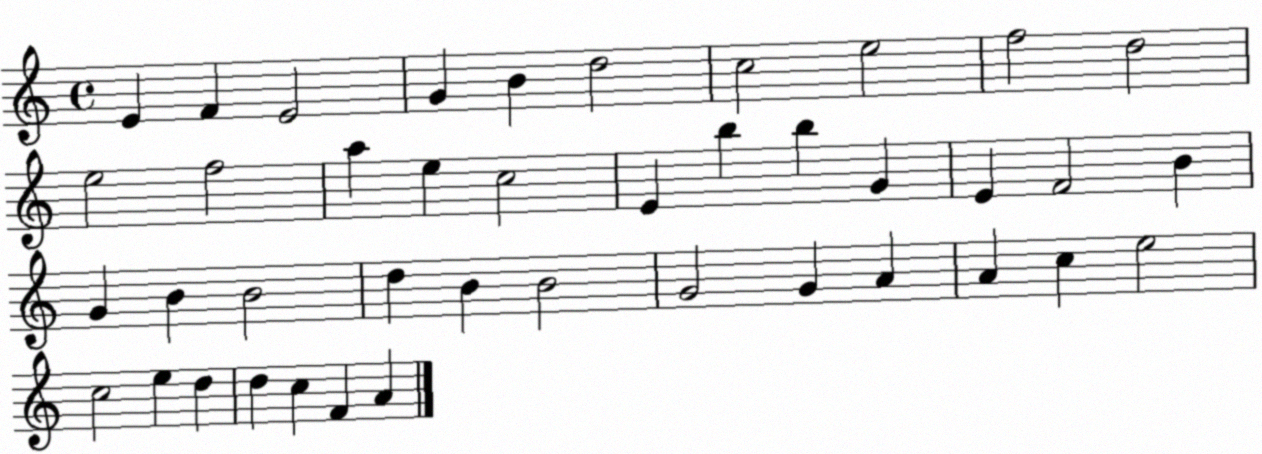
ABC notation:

X:1
T:
M:C
L:1/8
K:C
E2 F2 E4 | G2 B2 d4 | c4 e4 | f4 d4 |
e4 f4 | a2 e2 c4 | E2 b2 b2 G2 | E2 F4 B2 |
G2 B2 B4 | d2 B2 B4 | G4 G2 A2 | A2 c2 e4 |
c4 e2 d2 | d2 c2 F2 A2 |]